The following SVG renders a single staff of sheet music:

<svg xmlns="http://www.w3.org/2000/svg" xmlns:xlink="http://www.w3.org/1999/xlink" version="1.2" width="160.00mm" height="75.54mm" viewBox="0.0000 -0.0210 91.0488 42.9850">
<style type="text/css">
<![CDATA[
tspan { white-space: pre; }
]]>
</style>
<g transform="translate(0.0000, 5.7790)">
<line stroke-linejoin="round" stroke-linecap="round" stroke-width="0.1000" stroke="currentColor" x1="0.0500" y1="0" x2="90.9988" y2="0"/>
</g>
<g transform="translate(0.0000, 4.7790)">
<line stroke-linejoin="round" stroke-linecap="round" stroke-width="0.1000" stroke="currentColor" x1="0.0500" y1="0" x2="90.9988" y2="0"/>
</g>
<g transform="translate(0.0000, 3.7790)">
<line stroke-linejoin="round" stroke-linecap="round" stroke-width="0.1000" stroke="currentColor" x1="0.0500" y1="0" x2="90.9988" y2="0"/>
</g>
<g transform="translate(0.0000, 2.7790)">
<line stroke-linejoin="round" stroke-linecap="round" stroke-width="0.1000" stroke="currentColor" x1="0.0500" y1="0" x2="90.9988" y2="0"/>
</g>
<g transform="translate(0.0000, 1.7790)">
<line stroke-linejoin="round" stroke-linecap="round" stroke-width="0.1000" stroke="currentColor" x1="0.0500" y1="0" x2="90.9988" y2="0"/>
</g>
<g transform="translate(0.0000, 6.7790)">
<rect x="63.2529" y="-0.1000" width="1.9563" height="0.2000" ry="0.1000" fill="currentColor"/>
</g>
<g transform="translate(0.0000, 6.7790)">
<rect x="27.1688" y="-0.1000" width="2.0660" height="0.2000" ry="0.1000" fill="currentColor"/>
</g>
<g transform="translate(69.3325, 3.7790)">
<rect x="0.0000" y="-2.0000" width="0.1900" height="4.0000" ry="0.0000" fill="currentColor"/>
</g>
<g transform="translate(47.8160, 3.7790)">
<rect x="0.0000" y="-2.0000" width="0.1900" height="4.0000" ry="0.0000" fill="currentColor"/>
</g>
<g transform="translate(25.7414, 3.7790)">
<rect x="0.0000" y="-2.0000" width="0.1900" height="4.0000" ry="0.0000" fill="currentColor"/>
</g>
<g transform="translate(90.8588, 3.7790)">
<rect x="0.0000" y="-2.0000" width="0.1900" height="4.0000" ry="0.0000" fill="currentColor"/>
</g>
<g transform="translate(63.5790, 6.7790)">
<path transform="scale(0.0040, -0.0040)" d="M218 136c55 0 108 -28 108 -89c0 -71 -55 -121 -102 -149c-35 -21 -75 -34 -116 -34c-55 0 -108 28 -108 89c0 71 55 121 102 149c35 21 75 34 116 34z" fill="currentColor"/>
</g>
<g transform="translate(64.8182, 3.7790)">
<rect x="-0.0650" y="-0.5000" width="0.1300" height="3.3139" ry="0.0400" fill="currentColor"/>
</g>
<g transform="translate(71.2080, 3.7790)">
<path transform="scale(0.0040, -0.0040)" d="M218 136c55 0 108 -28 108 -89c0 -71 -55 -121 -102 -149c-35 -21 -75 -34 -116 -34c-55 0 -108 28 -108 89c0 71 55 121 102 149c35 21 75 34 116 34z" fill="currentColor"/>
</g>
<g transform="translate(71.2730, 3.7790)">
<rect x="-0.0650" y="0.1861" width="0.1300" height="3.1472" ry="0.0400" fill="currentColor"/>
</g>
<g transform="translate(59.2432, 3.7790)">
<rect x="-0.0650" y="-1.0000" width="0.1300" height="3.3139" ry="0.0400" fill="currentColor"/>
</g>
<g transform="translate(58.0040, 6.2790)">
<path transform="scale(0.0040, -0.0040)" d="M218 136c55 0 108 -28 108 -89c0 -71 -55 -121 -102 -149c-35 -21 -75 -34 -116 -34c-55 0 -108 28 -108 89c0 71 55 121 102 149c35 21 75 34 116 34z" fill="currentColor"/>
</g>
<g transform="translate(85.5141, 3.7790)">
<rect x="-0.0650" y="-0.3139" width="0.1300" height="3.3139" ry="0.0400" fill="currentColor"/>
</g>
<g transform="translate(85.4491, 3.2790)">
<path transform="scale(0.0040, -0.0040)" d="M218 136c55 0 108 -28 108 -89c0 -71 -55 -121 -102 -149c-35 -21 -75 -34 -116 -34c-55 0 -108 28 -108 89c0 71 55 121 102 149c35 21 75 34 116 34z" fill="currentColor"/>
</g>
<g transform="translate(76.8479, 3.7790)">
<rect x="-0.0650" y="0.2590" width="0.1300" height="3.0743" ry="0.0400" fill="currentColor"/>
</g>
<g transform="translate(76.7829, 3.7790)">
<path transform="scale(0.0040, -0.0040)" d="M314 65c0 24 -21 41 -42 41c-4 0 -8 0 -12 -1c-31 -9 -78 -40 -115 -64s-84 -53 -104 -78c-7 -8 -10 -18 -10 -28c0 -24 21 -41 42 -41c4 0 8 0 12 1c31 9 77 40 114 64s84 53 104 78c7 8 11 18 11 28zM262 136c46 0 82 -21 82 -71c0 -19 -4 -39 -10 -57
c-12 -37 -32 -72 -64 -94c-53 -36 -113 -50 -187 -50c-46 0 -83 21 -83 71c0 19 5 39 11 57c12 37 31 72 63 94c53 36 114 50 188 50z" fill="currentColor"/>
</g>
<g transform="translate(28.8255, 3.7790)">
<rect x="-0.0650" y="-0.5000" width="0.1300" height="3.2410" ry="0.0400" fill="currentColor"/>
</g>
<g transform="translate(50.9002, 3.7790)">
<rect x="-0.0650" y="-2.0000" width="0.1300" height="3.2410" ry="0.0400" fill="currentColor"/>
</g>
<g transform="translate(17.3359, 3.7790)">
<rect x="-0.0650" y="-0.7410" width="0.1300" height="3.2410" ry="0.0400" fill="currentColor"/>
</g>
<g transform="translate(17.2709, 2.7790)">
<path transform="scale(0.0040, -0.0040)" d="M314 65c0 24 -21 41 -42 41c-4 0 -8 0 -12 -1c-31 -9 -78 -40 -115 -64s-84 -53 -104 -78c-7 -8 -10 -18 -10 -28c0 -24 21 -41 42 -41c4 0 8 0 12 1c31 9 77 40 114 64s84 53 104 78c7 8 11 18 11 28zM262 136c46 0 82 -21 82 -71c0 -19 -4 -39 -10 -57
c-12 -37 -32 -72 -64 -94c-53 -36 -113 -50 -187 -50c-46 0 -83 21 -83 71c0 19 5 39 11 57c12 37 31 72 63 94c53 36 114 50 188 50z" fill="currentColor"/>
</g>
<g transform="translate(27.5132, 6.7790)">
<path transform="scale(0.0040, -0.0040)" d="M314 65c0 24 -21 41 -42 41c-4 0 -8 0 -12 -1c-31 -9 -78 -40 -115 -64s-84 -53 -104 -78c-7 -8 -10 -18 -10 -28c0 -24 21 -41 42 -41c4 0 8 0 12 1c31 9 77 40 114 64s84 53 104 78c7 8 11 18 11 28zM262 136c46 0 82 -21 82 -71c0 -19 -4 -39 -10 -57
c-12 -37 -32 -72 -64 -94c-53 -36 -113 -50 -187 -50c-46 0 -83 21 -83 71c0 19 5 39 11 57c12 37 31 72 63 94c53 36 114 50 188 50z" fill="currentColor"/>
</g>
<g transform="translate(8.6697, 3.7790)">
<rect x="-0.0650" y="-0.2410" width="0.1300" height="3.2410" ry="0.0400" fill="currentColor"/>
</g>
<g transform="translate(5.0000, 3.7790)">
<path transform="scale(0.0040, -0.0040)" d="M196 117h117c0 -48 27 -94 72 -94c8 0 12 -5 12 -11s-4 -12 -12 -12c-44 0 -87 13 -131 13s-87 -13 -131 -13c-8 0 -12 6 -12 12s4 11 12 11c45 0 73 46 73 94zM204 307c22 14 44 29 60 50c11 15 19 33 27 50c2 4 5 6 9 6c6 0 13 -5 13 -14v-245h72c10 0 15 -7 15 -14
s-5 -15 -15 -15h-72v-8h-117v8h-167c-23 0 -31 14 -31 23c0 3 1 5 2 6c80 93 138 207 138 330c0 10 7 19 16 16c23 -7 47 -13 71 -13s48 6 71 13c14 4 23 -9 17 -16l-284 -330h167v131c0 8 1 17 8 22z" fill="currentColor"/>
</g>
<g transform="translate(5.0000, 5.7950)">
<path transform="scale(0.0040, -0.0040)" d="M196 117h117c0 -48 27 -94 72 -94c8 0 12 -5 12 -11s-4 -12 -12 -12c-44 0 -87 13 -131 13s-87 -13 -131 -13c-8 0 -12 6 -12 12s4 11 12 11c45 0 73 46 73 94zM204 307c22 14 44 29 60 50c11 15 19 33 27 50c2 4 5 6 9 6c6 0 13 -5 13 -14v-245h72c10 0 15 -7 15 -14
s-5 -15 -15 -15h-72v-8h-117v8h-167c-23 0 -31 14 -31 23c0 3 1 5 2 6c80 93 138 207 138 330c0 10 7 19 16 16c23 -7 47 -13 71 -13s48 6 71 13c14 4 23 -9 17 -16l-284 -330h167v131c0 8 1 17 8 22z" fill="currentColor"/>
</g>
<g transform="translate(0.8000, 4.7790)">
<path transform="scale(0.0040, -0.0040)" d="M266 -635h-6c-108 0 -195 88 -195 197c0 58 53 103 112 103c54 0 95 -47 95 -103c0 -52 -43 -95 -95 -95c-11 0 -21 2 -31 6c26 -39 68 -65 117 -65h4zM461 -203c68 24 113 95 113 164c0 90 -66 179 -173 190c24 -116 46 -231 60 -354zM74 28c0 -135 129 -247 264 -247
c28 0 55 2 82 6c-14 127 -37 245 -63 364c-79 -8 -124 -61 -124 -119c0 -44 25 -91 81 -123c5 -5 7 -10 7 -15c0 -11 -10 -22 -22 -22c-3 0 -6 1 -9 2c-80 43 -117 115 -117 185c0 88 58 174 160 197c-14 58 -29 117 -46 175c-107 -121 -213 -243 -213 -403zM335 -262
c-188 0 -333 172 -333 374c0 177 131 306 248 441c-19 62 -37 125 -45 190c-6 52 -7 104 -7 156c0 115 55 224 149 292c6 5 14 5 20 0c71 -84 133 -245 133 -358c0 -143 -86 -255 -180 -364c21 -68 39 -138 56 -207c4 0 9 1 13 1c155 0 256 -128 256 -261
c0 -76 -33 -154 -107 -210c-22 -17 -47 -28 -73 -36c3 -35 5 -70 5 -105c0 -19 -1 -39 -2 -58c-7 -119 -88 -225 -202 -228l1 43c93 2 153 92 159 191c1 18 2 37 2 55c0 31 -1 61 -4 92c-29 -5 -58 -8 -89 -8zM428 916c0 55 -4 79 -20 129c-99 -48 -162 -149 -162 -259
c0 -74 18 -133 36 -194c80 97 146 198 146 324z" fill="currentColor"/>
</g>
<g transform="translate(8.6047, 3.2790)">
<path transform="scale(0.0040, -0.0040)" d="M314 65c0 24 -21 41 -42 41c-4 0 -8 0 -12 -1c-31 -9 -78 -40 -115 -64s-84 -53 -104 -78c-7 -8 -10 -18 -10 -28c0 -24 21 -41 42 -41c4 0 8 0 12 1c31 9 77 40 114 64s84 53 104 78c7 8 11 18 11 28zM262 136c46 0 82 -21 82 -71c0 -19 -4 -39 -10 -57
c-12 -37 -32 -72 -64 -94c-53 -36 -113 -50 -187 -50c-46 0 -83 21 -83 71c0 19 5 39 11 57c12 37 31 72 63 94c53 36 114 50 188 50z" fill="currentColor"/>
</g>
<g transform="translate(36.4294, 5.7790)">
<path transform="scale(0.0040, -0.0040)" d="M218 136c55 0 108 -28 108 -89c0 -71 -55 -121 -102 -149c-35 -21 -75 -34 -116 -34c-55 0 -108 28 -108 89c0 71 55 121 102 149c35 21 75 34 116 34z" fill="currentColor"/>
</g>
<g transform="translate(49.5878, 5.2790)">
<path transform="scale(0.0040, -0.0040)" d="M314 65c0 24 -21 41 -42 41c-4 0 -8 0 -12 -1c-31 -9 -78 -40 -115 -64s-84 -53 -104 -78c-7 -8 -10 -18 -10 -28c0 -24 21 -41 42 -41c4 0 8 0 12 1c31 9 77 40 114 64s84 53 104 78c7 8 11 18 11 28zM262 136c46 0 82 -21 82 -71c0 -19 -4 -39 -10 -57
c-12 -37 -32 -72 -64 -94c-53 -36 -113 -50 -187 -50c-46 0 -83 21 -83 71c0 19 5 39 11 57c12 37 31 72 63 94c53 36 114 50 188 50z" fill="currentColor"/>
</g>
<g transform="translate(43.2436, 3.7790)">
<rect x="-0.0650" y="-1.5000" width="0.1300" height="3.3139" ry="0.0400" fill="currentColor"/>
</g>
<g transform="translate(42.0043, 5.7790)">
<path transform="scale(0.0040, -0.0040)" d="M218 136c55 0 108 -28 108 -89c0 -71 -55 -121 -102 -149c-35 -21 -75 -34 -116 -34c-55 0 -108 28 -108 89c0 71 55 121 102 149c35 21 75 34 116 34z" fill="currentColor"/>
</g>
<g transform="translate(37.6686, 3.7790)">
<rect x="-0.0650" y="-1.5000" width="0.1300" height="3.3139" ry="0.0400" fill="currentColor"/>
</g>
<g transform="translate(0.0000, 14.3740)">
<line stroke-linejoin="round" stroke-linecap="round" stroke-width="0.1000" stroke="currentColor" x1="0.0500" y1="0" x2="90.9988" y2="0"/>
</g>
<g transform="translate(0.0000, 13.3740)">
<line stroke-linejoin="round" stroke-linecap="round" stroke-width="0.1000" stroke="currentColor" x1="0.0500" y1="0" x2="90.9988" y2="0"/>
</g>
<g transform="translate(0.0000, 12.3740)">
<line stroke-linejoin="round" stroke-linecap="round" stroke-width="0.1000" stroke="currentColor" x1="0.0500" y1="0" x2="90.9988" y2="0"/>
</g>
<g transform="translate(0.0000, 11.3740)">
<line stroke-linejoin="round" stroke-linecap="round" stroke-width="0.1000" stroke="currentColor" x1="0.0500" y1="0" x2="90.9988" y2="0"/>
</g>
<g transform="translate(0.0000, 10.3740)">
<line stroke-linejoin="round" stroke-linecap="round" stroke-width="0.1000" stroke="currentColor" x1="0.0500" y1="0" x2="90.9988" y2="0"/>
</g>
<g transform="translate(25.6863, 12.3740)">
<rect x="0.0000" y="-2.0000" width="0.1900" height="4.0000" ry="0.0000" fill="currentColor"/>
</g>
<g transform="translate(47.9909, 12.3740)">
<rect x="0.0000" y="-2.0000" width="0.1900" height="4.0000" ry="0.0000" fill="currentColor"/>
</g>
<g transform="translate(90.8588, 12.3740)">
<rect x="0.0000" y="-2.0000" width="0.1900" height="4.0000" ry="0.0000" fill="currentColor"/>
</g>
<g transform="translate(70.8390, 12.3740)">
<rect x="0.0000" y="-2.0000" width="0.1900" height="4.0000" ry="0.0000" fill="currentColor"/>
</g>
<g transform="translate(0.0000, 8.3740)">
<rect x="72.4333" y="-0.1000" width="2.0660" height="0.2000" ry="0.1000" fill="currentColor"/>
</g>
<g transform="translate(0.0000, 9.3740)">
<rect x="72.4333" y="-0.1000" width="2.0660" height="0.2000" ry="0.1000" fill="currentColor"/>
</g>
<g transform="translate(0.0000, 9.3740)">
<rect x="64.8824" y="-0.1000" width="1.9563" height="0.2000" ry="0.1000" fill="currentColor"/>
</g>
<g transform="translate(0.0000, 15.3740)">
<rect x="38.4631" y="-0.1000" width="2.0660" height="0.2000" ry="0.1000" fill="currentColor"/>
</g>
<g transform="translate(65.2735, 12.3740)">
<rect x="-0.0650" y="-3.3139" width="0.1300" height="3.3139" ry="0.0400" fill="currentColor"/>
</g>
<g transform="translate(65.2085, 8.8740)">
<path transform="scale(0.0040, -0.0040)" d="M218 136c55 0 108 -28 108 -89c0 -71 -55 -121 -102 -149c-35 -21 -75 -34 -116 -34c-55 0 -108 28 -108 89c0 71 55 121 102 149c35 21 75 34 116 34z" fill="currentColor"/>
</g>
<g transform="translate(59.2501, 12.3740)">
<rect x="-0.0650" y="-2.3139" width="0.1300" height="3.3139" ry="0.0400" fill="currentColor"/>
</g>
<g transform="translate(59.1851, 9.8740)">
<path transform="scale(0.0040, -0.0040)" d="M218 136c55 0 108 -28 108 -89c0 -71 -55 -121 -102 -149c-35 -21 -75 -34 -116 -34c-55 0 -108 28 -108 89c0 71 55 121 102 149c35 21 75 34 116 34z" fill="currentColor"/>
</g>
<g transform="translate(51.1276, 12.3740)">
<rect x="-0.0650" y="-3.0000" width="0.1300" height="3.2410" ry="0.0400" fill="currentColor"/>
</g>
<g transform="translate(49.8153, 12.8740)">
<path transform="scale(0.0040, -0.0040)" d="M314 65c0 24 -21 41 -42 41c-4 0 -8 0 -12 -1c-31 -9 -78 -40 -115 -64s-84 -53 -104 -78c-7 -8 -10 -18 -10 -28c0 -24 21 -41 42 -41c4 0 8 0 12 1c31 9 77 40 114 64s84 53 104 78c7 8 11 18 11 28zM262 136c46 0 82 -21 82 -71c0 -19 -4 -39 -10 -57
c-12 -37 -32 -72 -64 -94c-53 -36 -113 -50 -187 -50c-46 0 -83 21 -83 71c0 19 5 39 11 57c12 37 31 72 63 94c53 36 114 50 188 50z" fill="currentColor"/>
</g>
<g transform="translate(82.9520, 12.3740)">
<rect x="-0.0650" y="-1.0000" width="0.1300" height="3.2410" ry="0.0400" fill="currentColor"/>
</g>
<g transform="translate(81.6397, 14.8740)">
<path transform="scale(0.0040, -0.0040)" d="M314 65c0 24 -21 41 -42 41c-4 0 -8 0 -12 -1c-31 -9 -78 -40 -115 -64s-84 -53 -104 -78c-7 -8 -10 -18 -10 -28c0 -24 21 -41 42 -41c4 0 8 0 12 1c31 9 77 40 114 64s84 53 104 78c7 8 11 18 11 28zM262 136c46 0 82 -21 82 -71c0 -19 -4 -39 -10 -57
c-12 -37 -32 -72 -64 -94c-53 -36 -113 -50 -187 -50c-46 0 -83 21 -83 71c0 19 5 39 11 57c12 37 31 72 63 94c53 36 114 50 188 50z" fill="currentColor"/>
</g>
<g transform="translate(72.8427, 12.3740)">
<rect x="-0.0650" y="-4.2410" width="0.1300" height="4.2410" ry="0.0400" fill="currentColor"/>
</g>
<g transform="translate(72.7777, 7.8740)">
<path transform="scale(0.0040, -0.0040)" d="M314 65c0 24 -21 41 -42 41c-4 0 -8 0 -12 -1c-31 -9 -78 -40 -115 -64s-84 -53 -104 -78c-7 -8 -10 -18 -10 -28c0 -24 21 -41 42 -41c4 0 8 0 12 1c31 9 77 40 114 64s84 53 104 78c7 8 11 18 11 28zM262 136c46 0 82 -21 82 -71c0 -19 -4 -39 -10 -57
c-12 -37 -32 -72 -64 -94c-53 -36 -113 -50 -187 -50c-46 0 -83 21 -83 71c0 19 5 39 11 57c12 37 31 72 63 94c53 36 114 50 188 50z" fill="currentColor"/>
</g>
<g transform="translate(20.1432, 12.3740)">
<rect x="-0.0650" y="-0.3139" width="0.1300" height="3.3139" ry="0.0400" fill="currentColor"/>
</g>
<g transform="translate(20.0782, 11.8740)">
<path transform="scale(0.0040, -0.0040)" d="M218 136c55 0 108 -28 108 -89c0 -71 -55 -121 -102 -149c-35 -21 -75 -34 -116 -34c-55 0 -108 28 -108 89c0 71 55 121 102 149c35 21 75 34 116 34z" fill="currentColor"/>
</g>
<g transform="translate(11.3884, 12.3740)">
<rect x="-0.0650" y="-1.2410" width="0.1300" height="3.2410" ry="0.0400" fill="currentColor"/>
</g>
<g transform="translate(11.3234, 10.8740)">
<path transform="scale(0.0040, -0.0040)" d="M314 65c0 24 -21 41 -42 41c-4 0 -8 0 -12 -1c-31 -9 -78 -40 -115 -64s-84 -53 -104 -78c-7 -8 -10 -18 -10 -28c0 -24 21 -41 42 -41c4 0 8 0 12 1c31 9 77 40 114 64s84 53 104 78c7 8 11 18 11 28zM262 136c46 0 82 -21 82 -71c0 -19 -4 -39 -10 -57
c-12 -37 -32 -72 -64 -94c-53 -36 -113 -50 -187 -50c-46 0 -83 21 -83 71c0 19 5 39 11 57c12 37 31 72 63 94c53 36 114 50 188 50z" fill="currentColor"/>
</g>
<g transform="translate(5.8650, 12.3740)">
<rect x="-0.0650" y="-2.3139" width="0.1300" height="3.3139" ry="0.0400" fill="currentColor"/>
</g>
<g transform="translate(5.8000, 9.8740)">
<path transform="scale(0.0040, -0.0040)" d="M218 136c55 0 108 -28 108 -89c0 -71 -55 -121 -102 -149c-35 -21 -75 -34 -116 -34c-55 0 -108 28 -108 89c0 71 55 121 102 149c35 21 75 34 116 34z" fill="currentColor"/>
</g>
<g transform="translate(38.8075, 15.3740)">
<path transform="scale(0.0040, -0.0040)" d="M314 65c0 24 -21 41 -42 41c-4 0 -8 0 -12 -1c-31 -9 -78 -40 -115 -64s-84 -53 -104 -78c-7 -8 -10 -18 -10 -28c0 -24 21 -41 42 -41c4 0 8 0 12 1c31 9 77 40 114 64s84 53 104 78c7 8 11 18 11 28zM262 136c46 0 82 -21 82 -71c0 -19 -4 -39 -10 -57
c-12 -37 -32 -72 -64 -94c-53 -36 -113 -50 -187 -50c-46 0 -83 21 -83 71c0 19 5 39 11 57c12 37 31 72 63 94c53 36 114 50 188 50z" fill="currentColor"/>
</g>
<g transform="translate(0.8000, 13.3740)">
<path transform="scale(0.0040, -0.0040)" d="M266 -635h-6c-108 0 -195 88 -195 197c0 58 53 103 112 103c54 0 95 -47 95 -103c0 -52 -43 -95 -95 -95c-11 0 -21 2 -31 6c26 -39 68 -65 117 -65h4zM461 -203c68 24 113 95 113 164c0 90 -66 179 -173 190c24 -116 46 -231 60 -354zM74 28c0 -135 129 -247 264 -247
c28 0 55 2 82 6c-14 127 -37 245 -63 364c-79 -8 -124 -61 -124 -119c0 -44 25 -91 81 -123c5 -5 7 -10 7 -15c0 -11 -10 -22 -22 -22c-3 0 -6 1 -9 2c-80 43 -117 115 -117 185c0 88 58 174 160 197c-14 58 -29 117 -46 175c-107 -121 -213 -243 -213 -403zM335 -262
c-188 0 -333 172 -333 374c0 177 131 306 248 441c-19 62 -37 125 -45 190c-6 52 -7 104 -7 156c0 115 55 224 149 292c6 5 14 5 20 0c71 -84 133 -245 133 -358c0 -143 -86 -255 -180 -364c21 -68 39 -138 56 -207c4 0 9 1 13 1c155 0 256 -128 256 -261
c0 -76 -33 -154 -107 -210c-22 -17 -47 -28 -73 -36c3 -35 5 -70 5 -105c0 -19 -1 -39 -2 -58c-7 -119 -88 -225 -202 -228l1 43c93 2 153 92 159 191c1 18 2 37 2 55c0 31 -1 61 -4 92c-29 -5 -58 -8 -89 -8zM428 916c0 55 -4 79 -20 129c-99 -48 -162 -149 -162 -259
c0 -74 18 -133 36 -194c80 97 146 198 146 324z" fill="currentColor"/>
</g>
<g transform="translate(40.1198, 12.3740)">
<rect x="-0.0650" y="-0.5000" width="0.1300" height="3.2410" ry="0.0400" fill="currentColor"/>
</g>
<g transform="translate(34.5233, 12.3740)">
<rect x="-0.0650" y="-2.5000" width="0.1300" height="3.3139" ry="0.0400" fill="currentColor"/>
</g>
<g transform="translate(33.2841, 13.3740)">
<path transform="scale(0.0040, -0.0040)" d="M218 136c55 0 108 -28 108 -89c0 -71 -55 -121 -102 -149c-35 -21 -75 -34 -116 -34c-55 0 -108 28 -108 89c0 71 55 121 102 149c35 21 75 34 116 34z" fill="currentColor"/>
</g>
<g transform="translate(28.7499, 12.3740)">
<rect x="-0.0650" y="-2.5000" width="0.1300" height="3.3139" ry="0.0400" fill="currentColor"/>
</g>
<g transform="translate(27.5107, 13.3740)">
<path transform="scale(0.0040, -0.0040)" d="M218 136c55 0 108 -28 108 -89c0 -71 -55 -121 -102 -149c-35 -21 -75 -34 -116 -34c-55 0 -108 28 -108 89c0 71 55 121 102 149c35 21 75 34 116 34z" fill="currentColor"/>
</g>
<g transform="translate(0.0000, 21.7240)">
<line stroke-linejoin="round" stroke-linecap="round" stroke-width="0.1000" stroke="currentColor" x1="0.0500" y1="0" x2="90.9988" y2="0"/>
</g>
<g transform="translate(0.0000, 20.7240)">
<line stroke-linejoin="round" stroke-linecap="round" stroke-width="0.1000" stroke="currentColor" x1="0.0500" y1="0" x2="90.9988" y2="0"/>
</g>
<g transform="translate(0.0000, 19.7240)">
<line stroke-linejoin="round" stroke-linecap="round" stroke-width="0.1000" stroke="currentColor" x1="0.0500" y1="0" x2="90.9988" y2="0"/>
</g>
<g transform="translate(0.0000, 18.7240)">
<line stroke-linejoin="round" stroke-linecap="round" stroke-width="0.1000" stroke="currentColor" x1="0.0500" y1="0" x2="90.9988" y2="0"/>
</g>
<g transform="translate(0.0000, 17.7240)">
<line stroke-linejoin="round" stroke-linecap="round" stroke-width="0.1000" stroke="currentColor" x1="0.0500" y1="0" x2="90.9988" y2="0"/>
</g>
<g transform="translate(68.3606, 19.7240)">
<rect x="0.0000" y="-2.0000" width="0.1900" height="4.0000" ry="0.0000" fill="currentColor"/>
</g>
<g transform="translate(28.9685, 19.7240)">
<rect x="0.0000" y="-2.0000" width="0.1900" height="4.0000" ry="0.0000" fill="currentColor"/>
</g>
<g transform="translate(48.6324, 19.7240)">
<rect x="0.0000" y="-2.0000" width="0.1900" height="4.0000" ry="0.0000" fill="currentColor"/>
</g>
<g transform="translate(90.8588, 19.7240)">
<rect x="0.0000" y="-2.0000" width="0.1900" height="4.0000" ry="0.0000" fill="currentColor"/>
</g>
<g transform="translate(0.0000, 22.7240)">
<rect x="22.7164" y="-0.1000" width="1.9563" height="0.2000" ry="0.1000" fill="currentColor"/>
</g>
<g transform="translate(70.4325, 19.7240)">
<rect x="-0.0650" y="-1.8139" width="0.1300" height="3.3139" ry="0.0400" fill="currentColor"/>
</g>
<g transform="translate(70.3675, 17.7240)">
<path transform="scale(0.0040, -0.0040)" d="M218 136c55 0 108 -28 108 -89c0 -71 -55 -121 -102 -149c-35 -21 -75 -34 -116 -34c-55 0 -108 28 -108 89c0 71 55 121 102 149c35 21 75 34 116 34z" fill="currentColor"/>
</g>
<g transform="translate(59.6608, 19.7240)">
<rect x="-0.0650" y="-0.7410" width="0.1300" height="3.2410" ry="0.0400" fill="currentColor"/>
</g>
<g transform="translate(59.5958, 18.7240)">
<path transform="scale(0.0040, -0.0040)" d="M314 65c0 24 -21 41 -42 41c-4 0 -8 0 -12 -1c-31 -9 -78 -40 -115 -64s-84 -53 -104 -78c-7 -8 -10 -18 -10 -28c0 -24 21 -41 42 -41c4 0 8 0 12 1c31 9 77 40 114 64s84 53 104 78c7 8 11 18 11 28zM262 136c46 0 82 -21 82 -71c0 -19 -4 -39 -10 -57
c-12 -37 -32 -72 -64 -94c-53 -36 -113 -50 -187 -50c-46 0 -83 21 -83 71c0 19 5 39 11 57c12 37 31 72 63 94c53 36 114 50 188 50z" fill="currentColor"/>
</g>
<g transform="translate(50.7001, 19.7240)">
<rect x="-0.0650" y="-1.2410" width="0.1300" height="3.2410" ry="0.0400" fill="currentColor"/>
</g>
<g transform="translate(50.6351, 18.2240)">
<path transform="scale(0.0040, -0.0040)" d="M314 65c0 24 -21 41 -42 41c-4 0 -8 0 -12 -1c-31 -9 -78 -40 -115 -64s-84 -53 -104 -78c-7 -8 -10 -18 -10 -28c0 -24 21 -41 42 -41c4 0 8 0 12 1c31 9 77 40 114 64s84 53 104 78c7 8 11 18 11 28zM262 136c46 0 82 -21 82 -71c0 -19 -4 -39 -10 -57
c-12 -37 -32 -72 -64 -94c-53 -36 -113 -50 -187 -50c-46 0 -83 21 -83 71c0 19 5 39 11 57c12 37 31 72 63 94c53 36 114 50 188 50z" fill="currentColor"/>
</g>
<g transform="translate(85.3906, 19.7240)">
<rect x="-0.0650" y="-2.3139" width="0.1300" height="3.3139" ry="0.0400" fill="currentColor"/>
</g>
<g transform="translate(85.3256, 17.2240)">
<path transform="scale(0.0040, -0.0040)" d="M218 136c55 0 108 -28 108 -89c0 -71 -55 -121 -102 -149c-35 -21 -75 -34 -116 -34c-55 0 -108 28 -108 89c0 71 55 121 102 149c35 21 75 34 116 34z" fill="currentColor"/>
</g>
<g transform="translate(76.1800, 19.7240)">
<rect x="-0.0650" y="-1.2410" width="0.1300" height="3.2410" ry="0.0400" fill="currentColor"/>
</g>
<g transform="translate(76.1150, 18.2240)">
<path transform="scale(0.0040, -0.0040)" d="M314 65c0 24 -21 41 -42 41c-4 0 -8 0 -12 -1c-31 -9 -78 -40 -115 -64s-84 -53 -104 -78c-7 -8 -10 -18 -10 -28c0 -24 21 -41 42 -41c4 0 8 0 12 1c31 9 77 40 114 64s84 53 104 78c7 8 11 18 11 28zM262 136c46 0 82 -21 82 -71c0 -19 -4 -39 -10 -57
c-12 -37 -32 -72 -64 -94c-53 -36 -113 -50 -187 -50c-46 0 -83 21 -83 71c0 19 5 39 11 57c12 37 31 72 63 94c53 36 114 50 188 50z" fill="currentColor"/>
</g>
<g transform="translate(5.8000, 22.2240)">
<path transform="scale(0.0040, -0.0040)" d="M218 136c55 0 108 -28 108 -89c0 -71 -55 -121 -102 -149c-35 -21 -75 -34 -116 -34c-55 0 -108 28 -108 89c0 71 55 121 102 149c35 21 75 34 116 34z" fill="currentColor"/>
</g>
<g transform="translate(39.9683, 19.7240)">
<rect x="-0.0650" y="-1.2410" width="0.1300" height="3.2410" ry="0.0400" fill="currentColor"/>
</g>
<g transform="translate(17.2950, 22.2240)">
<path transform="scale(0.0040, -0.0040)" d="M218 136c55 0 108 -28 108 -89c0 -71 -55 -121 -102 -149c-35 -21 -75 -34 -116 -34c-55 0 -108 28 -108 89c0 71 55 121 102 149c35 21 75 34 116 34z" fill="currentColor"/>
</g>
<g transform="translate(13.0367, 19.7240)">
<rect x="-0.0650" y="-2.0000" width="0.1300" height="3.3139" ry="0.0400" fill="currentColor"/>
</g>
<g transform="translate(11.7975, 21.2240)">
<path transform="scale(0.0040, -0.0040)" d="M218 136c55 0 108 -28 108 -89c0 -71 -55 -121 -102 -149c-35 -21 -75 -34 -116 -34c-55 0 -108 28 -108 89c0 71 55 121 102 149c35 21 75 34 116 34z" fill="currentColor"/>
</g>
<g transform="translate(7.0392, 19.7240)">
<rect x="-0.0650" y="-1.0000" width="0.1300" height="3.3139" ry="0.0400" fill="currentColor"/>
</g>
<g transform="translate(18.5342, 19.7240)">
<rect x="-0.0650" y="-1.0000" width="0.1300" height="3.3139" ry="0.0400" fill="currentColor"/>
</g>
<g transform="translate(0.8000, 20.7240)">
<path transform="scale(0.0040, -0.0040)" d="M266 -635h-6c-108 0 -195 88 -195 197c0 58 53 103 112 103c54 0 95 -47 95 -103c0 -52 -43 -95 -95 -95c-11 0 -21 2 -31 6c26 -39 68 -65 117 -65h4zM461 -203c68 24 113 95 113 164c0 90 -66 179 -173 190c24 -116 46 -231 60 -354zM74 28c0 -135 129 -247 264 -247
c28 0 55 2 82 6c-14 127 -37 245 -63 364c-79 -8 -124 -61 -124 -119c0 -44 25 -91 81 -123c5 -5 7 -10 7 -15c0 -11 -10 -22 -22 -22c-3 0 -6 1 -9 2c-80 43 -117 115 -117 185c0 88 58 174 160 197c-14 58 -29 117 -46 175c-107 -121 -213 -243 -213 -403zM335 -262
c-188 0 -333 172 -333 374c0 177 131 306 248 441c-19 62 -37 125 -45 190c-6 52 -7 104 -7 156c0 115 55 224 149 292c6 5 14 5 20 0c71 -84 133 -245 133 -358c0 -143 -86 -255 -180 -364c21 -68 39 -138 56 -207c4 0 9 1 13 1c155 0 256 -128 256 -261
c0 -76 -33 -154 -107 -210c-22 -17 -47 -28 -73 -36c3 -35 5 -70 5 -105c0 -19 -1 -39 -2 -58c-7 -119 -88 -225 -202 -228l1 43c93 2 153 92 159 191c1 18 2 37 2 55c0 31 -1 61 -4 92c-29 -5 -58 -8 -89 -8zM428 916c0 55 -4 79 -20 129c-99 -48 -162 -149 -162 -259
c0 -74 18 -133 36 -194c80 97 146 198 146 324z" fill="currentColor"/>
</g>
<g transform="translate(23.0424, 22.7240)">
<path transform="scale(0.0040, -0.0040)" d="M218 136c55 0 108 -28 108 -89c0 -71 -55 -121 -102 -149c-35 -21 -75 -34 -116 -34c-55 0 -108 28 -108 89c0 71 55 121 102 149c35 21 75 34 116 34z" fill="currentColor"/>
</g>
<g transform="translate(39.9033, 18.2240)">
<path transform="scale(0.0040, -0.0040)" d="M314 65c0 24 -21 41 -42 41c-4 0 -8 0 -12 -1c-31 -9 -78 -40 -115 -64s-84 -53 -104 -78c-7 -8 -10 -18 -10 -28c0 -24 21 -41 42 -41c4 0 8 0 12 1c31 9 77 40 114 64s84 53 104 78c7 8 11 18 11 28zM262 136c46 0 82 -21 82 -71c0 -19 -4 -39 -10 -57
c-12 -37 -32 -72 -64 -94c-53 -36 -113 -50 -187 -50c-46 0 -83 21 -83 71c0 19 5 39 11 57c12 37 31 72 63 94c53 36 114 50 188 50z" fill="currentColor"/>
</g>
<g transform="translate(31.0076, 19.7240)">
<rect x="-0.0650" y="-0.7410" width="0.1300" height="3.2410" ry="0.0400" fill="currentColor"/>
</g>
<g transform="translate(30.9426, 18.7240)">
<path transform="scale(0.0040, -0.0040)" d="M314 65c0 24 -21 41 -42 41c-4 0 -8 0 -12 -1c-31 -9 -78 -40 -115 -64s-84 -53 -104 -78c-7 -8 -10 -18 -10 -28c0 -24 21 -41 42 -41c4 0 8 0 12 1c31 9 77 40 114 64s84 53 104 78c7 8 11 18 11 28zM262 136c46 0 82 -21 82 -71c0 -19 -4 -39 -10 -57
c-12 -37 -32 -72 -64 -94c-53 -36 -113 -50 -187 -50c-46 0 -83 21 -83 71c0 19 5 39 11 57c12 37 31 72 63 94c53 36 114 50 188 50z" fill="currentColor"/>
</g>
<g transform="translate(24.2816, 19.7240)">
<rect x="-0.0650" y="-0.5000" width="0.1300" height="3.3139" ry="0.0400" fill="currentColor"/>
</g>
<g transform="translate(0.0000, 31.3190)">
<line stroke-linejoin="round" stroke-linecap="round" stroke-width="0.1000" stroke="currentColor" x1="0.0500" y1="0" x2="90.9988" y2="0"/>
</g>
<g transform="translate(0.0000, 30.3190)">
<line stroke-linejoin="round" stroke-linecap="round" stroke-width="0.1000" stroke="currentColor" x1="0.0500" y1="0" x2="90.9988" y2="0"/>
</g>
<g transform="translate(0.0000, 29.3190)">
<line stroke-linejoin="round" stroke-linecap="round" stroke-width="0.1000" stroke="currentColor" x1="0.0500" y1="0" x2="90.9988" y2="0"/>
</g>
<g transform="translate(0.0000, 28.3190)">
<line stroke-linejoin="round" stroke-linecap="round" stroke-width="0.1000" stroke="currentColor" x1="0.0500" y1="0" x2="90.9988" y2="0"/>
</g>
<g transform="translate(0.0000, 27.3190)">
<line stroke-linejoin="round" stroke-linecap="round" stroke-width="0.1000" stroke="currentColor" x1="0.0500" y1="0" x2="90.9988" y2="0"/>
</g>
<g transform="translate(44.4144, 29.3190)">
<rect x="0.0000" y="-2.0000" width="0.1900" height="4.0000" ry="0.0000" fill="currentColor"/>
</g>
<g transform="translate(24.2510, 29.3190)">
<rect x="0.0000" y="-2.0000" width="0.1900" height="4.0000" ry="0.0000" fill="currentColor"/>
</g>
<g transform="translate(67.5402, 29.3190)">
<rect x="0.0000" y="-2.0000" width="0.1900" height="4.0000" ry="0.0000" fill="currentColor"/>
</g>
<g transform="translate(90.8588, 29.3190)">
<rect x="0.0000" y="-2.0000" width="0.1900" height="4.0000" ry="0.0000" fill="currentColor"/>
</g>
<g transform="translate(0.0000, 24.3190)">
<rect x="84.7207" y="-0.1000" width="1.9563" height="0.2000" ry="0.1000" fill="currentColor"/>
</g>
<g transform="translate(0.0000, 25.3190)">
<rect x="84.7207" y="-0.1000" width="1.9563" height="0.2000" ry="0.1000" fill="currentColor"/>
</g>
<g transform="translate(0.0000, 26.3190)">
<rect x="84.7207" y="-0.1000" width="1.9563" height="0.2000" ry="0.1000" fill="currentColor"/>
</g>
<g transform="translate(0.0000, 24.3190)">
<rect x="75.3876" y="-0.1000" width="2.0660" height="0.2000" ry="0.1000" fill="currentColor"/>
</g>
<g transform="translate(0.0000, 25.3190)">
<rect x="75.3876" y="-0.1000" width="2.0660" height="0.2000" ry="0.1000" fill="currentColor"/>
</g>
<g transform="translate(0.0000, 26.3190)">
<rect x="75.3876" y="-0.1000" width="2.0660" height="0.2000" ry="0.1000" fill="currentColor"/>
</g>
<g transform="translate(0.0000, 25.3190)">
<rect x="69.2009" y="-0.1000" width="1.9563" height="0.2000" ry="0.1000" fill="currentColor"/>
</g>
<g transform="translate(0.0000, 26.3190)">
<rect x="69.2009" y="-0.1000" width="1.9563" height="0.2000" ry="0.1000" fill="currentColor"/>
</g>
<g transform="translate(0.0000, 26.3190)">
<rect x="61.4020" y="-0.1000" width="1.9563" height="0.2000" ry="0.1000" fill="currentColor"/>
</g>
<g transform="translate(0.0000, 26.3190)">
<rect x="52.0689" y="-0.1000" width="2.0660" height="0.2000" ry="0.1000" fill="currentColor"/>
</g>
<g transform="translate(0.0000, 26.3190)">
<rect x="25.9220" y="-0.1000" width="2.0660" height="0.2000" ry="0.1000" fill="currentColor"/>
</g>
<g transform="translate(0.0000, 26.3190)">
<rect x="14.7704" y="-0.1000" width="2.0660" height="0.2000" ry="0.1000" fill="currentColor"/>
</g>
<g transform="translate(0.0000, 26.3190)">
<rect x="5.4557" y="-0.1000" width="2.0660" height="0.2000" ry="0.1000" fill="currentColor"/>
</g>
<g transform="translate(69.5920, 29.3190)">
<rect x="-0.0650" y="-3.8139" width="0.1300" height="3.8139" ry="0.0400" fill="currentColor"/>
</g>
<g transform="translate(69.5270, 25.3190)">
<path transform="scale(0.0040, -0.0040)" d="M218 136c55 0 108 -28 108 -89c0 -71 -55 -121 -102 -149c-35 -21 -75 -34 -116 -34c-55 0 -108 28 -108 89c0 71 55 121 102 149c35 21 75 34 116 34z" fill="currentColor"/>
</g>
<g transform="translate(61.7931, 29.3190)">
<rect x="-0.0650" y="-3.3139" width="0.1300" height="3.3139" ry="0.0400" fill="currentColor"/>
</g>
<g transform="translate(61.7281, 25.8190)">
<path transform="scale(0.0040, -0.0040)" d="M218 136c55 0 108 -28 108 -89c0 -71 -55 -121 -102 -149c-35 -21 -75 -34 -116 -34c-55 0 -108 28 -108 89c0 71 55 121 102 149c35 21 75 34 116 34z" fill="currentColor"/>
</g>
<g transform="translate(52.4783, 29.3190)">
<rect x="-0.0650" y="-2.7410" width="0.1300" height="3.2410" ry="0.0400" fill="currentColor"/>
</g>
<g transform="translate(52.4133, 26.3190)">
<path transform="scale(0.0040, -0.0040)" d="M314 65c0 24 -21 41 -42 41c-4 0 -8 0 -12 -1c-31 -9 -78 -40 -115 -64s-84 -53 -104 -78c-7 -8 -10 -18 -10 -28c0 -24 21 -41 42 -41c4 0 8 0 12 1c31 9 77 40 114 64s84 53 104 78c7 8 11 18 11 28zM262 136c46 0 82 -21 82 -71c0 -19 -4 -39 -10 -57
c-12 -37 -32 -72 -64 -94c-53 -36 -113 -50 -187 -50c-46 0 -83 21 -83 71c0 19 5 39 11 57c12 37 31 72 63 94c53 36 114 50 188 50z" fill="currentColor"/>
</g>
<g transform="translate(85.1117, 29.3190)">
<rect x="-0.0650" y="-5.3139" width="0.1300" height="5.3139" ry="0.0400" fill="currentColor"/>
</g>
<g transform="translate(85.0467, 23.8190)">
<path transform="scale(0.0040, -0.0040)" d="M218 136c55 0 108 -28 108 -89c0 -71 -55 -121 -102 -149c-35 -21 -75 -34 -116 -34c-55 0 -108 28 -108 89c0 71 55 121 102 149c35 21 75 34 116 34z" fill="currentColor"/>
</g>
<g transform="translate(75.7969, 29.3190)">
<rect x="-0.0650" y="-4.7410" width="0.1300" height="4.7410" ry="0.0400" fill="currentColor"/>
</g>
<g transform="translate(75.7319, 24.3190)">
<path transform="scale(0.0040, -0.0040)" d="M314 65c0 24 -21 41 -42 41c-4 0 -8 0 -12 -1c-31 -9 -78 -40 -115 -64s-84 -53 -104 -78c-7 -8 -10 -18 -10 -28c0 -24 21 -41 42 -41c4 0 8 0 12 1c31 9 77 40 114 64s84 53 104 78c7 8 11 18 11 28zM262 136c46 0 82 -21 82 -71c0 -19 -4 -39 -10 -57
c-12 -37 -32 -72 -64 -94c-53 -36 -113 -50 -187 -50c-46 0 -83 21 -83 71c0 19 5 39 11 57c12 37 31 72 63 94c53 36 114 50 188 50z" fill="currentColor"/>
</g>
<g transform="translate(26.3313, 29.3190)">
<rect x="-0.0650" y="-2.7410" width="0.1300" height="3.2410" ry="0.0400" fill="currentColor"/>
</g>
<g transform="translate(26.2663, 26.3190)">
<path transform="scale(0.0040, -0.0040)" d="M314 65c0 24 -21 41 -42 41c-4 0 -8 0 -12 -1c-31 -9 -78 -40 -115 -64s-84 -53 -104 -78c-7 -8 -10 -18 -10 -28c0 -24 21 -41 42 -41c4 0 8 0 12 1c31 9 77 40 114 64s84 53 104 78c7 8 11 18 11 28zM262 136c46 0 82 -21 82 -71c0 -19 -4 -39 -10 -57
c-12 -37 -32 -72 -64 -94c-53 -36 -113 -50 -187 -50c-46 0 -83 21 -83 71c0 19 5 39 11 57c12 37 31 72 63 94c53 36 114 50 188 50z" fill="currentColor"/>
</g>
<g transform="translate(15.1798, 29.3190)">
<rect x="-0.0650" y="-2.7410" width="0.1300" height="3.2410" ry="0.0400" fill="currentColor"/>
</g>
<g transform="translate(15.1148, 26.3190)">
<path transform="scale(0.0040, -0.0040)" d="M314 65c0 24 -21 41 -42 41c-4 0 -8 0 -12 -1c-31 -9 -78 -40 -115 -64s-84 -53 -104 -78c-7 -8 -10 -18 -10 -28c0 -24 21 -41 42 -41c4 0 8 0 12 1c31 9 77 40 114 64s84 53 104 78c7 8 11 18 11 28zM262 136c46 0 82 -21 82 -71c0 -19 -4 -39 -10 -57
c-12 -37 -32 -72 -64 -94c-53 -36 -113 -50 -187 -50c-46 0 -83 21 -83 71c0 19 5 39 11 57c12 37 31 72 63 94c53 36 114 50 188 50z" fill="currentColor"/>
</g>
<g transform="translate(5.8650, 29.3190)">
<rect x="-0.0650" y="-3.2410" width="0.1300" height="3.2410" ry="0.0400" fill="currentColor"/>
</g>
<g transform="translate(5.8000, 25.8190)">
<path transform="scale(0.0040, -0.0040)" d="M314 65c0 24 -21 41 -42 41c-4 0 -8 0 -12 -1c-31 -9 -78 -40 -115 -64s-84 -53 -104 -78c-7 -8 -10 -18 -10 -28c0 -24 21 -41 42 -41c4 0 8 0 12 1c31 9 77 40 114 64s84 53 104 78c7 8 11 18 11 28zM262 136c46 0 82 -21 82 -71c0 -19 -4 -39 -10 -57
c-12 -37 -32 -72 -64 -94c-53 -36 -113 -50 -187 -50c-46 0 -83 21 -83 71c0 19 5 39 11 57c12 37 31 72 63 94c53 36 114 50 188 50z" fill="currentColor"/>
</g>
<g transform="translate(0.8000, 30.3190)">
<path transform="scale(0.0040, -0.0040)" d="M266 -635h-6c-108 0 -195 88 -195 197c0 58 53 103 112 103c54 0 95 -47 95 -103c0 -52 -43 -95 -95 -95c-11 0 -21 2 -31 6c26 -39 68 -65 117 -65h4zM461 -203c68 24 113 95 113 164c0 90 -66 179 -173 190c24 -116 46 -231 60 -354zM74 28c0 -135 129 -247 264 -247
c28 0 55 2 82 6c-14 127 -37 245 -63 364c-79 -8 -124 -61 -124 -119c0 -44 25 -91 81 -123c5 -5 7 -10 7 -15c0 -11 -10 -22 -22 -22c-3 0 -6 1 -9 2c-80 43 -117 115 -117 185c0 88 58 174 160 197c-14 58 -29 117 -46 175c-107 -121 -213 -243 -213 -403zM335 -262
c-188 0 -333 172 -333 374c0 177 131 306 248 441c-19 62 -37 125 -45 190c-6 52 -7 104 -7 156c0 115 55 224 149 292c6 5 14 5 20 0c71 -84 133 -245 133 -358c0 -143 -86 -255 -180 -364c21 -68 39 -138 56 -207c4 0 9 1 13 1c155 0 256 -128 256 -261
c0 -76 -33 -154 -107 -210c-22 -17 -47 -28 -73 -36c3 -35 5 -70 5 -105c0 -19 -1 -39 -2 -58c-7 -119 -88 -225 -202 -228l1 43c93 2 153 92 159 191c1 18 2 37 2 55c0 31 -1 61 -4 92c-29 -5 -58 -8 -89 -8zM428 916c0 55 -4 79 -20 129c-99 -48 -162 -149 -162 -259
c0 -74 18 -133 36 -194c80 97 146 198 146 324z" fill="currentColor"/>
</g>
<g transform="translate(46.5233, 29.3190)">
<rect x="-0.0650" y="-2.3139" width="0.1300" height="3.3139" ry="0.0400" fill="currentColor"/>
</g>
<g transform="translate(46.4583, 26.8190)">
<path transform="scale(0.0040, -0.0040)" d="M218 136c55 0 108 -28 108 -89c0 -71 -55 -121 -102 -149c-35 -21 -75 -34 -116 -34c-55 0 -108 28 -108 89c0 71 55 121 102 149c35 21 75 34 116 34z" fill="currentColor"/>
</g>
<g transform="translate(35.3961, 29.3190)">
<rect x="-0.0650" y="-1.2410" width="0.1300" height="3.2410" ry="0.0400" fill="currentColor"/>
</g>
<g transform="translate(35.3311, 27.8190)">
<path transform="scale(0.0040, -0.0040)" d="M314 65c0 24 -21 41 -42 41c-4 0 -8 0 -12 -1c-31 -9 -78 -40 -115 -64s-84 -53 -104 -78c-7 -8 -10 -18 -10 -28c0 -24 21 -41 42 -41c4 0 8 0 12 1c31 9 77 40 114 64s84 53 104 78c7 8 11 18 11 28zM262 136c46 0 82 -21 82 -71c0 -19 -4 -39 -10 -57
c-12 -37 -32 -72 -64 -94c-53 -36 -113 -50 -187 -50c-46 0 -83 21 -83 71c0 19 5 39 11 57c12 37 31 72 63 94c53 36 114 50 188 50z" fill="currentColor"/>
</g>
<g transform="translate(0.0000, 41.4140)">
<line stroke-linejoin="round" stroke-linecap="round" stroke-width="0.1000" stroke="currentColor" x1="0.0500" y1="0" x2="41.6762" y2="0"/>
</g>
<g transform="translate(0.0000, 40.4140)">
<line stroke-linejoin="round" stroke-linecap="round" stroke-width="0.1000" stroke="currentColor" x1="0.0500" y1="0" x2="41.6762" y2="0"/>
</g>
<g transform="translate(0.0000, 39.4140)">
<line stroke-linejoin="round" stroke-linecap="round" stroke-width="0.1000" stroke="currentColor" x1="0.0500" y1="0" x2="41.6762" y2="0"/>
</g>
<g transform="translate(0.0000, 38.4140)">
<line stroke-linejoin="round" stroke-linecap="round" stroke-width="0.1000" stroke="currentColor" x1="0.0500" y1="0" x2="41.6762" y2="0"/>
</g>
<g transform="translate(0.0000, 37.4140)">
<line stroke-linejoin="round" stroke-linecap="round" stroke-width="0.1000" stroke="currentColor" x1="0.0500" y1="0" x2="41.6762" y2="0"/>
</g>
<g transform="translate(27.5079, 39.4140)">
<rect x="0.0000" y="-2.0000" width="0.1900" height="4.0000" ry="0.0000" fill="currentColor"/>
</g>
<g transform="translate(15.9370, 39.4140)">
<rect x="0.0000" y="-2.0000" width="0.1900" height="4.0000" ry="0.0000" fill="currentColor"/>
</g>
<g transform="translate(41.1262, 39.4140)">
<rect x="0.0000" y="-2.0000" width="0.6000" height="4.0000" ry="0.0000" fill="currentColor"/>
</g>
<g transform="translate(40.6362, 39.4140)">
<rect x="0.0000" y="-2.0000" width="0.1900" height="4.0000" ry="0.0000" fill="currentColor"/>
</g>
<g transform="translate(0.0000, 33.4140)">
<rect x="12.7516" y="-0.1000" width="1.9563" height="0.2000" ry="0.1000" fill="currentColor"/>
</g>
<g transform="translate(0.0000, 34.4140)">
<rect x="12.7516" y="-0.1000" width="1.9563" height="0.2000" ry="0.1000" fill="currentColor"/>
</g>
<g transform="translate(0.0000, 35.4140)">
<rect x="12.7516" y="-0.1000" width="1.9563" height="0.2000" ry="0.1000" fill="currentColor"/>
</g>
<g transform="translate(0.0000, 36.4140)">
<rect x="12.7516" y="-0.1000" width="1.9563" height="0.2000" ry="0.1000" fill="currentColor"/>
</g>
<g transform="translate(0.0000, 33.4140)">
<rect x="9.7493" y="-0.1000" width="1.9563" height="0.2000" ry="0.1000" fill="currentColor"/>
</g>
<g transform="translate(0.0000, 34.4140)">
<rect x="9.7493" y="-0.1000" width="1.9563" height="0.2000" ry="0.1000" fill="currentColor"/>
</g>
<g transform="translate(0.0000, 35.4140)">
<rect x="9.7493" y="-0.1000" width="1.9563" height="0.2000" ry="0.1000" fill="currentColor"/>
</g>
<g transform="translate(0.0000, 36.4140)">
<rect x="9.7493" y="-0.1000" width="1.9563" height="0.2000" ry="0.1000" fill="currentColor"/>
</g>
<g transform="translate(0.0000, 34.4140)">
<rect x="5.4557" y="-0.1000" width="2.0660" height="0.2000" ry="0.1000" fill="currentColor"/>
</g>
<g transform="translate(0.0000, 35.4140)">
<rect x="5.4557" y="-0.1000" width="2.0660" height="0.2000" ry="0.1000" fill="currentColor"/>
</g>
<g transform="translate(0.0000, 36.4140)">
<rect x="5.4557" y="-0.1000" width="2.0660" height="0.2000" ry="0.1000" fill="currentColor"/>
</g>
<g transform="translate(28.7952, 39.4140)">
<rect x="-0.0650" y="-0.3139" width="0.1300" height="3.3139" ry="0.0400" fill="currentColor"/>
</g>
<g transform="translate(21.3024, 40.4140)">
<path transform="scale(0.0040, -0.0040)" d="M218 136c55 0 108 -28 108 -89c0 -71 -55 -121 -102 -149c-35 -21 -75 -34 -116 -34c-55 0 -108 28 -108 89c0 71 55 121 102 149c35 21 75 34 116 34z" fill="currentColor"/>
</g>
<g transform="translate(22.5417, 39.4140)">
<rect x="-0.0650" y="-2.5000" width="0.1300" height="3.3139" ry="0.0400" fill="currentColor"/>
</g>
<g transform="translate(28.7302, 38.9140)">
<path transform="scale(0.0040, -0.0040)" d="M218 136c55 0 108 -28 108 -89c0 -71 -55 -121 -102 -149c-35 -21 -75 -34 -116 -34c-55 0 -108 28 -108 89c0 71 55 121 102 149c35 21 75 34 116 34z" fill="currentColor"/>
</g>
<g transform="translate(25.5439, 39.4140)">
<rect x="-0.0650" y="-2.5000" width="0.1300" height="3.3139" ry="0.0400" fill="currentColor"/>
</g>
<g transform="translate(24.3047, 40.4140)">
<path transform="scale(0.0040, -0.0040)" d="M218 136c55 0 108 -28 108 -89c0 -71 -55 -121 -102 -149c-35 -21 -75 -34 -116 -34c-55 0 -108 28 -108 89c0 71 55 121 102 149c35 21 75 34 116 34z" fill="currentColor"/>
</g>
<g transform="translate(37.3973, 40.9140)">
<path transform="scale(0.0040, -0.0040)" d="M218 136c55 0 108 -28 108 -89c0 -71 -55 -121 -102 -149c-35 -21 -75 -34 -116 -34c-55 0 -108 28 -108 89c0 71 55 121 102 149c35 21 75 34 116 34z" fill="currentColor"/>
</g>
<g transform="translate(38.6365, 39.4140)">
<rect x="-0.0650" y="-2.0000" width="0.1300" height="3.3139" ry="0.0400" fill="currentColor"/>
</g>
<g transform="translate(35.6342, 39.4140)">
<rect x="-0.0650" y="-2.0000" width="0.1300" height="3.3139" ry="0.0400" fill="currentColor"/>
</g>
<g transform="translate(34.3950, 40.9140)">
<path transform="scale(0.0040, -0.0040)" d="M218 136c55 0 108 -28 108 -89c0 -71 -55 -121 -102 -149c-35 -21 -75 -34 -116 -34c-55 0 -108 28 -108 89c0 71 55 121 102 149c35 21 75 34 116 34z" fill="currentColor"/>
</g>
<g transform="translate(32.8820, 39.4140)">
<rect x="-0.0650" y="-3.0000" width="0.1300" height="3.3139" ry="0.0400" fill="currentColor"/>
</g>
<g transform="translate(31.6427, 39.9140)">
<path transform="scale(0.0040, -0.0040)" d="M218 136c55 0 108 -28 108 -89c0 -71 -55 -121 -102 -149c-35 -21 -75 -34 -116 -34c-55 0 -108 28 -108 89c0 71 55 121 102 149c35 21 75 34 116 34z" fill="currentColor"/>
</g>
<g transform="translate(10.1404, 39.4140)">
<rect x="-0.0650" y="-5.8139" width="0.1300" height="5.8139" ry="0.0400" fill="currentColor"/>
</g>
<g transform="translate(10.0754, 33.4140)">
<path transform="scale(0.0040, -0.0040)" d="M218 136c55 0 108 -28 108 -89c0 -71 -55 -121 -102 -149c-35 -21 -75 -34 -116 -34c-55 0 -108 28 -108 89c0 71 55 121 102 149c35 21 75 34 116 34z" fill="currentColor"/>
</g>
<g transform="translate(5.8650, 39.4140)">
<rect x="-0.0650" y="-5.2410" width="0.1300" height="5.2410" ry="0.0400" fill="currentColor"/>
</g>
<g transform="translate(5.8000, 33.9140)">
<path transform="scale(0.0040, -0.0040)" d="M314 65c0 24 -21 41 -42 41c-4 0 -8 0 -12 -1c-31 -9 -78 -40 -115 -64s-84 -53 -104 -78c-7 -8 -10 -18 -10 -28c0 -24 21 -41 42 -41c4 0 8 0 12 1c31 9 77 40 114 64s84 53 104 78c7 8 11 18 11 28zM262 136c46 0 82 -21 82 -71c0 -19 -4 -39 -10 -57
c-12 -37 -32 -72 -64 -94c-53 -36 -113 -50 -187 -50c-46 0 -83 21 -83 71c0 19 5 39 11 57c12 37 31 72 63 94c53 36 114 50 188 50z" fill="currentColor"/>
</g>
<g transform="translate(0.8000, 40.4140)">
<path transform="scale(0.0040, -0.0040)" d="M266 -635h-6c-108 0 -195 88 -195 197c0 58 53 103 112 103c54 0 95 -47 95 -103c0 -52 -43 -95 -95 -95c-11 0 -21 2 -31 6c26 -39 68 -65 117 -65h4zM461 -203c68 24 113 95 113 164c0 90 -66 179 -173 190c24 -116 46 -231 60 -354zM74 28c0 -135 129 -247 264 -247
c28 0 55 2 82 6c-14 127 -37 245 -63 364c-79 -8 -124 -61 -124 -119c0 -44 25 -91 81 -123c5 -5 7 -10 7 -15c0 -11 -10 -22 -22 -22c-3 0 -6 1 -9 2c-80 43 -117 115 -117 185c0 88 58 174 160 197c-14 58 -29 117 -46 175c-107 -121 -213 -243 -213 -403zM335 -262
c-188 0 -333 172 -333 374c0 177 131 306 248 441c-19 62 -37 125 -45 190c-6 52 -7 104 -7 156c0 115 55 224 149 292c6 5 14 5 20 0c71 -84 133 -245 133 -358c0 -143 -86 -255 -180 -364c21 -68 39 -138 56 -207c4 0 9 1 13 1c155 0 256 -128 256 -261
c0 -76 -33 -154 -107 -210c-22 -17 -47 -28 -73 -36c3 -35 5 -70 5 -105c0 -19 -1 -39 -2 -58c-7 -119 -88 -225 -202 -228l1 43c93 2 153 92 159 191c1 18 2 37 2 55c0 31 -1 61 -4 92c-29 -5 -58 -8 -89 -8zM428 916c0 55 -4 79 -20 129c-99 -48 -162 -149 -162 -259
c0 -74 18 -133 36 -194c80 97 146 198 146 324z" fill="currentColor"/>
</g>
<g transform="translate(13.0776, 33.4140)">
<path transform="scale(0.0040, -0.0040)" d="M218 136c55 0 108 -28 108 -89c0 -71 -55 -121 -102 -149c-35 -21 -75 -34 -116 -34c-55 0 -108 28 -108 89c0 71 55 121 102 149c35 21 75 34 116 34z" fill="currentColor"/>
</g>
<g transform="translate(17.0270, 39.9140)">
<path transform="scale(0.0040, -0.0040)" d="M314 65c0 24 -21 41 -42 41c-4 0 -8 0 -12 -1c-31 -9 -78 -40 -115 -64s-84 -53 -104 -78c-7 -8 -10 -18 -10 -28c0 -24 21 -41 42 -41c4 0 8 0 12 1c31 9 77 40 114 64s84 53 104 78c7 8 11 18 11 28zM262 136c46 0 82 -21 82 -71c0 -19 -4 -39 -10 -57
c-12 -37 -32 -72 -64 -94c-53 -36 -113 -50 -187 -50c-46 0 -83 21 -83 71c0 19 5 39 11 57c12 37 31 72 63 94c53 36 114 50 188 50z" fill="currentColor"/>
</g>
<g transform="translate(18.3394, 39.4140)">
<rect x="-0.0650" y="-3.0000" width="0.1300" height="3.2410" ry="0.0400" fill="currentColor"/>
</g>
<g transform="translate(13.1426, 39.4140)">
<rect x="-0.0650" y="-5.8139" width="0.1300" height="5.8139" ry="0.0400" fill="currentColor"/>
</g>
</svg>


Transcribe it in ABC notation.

X:1
T:
M:4/4
L:1/8
K:C
c4 d4 | C4 E2 E2 | F4 D2 C2 | B2 B4 c2 |
g2 e4 c2 | G2 G2 C4 | A4 g2 b2 | d'4 D4 |
D2 F2 D2 C2 | d4 e4 | e4 d4 | f2 e4 g2 |
b4 a4 | a4 e4 | g2 a4 b2 | c'2 e'4 f'2 |
f'4 g'2 g'2 | A4 G2 G2 | c2 A2 F2 F2 |]